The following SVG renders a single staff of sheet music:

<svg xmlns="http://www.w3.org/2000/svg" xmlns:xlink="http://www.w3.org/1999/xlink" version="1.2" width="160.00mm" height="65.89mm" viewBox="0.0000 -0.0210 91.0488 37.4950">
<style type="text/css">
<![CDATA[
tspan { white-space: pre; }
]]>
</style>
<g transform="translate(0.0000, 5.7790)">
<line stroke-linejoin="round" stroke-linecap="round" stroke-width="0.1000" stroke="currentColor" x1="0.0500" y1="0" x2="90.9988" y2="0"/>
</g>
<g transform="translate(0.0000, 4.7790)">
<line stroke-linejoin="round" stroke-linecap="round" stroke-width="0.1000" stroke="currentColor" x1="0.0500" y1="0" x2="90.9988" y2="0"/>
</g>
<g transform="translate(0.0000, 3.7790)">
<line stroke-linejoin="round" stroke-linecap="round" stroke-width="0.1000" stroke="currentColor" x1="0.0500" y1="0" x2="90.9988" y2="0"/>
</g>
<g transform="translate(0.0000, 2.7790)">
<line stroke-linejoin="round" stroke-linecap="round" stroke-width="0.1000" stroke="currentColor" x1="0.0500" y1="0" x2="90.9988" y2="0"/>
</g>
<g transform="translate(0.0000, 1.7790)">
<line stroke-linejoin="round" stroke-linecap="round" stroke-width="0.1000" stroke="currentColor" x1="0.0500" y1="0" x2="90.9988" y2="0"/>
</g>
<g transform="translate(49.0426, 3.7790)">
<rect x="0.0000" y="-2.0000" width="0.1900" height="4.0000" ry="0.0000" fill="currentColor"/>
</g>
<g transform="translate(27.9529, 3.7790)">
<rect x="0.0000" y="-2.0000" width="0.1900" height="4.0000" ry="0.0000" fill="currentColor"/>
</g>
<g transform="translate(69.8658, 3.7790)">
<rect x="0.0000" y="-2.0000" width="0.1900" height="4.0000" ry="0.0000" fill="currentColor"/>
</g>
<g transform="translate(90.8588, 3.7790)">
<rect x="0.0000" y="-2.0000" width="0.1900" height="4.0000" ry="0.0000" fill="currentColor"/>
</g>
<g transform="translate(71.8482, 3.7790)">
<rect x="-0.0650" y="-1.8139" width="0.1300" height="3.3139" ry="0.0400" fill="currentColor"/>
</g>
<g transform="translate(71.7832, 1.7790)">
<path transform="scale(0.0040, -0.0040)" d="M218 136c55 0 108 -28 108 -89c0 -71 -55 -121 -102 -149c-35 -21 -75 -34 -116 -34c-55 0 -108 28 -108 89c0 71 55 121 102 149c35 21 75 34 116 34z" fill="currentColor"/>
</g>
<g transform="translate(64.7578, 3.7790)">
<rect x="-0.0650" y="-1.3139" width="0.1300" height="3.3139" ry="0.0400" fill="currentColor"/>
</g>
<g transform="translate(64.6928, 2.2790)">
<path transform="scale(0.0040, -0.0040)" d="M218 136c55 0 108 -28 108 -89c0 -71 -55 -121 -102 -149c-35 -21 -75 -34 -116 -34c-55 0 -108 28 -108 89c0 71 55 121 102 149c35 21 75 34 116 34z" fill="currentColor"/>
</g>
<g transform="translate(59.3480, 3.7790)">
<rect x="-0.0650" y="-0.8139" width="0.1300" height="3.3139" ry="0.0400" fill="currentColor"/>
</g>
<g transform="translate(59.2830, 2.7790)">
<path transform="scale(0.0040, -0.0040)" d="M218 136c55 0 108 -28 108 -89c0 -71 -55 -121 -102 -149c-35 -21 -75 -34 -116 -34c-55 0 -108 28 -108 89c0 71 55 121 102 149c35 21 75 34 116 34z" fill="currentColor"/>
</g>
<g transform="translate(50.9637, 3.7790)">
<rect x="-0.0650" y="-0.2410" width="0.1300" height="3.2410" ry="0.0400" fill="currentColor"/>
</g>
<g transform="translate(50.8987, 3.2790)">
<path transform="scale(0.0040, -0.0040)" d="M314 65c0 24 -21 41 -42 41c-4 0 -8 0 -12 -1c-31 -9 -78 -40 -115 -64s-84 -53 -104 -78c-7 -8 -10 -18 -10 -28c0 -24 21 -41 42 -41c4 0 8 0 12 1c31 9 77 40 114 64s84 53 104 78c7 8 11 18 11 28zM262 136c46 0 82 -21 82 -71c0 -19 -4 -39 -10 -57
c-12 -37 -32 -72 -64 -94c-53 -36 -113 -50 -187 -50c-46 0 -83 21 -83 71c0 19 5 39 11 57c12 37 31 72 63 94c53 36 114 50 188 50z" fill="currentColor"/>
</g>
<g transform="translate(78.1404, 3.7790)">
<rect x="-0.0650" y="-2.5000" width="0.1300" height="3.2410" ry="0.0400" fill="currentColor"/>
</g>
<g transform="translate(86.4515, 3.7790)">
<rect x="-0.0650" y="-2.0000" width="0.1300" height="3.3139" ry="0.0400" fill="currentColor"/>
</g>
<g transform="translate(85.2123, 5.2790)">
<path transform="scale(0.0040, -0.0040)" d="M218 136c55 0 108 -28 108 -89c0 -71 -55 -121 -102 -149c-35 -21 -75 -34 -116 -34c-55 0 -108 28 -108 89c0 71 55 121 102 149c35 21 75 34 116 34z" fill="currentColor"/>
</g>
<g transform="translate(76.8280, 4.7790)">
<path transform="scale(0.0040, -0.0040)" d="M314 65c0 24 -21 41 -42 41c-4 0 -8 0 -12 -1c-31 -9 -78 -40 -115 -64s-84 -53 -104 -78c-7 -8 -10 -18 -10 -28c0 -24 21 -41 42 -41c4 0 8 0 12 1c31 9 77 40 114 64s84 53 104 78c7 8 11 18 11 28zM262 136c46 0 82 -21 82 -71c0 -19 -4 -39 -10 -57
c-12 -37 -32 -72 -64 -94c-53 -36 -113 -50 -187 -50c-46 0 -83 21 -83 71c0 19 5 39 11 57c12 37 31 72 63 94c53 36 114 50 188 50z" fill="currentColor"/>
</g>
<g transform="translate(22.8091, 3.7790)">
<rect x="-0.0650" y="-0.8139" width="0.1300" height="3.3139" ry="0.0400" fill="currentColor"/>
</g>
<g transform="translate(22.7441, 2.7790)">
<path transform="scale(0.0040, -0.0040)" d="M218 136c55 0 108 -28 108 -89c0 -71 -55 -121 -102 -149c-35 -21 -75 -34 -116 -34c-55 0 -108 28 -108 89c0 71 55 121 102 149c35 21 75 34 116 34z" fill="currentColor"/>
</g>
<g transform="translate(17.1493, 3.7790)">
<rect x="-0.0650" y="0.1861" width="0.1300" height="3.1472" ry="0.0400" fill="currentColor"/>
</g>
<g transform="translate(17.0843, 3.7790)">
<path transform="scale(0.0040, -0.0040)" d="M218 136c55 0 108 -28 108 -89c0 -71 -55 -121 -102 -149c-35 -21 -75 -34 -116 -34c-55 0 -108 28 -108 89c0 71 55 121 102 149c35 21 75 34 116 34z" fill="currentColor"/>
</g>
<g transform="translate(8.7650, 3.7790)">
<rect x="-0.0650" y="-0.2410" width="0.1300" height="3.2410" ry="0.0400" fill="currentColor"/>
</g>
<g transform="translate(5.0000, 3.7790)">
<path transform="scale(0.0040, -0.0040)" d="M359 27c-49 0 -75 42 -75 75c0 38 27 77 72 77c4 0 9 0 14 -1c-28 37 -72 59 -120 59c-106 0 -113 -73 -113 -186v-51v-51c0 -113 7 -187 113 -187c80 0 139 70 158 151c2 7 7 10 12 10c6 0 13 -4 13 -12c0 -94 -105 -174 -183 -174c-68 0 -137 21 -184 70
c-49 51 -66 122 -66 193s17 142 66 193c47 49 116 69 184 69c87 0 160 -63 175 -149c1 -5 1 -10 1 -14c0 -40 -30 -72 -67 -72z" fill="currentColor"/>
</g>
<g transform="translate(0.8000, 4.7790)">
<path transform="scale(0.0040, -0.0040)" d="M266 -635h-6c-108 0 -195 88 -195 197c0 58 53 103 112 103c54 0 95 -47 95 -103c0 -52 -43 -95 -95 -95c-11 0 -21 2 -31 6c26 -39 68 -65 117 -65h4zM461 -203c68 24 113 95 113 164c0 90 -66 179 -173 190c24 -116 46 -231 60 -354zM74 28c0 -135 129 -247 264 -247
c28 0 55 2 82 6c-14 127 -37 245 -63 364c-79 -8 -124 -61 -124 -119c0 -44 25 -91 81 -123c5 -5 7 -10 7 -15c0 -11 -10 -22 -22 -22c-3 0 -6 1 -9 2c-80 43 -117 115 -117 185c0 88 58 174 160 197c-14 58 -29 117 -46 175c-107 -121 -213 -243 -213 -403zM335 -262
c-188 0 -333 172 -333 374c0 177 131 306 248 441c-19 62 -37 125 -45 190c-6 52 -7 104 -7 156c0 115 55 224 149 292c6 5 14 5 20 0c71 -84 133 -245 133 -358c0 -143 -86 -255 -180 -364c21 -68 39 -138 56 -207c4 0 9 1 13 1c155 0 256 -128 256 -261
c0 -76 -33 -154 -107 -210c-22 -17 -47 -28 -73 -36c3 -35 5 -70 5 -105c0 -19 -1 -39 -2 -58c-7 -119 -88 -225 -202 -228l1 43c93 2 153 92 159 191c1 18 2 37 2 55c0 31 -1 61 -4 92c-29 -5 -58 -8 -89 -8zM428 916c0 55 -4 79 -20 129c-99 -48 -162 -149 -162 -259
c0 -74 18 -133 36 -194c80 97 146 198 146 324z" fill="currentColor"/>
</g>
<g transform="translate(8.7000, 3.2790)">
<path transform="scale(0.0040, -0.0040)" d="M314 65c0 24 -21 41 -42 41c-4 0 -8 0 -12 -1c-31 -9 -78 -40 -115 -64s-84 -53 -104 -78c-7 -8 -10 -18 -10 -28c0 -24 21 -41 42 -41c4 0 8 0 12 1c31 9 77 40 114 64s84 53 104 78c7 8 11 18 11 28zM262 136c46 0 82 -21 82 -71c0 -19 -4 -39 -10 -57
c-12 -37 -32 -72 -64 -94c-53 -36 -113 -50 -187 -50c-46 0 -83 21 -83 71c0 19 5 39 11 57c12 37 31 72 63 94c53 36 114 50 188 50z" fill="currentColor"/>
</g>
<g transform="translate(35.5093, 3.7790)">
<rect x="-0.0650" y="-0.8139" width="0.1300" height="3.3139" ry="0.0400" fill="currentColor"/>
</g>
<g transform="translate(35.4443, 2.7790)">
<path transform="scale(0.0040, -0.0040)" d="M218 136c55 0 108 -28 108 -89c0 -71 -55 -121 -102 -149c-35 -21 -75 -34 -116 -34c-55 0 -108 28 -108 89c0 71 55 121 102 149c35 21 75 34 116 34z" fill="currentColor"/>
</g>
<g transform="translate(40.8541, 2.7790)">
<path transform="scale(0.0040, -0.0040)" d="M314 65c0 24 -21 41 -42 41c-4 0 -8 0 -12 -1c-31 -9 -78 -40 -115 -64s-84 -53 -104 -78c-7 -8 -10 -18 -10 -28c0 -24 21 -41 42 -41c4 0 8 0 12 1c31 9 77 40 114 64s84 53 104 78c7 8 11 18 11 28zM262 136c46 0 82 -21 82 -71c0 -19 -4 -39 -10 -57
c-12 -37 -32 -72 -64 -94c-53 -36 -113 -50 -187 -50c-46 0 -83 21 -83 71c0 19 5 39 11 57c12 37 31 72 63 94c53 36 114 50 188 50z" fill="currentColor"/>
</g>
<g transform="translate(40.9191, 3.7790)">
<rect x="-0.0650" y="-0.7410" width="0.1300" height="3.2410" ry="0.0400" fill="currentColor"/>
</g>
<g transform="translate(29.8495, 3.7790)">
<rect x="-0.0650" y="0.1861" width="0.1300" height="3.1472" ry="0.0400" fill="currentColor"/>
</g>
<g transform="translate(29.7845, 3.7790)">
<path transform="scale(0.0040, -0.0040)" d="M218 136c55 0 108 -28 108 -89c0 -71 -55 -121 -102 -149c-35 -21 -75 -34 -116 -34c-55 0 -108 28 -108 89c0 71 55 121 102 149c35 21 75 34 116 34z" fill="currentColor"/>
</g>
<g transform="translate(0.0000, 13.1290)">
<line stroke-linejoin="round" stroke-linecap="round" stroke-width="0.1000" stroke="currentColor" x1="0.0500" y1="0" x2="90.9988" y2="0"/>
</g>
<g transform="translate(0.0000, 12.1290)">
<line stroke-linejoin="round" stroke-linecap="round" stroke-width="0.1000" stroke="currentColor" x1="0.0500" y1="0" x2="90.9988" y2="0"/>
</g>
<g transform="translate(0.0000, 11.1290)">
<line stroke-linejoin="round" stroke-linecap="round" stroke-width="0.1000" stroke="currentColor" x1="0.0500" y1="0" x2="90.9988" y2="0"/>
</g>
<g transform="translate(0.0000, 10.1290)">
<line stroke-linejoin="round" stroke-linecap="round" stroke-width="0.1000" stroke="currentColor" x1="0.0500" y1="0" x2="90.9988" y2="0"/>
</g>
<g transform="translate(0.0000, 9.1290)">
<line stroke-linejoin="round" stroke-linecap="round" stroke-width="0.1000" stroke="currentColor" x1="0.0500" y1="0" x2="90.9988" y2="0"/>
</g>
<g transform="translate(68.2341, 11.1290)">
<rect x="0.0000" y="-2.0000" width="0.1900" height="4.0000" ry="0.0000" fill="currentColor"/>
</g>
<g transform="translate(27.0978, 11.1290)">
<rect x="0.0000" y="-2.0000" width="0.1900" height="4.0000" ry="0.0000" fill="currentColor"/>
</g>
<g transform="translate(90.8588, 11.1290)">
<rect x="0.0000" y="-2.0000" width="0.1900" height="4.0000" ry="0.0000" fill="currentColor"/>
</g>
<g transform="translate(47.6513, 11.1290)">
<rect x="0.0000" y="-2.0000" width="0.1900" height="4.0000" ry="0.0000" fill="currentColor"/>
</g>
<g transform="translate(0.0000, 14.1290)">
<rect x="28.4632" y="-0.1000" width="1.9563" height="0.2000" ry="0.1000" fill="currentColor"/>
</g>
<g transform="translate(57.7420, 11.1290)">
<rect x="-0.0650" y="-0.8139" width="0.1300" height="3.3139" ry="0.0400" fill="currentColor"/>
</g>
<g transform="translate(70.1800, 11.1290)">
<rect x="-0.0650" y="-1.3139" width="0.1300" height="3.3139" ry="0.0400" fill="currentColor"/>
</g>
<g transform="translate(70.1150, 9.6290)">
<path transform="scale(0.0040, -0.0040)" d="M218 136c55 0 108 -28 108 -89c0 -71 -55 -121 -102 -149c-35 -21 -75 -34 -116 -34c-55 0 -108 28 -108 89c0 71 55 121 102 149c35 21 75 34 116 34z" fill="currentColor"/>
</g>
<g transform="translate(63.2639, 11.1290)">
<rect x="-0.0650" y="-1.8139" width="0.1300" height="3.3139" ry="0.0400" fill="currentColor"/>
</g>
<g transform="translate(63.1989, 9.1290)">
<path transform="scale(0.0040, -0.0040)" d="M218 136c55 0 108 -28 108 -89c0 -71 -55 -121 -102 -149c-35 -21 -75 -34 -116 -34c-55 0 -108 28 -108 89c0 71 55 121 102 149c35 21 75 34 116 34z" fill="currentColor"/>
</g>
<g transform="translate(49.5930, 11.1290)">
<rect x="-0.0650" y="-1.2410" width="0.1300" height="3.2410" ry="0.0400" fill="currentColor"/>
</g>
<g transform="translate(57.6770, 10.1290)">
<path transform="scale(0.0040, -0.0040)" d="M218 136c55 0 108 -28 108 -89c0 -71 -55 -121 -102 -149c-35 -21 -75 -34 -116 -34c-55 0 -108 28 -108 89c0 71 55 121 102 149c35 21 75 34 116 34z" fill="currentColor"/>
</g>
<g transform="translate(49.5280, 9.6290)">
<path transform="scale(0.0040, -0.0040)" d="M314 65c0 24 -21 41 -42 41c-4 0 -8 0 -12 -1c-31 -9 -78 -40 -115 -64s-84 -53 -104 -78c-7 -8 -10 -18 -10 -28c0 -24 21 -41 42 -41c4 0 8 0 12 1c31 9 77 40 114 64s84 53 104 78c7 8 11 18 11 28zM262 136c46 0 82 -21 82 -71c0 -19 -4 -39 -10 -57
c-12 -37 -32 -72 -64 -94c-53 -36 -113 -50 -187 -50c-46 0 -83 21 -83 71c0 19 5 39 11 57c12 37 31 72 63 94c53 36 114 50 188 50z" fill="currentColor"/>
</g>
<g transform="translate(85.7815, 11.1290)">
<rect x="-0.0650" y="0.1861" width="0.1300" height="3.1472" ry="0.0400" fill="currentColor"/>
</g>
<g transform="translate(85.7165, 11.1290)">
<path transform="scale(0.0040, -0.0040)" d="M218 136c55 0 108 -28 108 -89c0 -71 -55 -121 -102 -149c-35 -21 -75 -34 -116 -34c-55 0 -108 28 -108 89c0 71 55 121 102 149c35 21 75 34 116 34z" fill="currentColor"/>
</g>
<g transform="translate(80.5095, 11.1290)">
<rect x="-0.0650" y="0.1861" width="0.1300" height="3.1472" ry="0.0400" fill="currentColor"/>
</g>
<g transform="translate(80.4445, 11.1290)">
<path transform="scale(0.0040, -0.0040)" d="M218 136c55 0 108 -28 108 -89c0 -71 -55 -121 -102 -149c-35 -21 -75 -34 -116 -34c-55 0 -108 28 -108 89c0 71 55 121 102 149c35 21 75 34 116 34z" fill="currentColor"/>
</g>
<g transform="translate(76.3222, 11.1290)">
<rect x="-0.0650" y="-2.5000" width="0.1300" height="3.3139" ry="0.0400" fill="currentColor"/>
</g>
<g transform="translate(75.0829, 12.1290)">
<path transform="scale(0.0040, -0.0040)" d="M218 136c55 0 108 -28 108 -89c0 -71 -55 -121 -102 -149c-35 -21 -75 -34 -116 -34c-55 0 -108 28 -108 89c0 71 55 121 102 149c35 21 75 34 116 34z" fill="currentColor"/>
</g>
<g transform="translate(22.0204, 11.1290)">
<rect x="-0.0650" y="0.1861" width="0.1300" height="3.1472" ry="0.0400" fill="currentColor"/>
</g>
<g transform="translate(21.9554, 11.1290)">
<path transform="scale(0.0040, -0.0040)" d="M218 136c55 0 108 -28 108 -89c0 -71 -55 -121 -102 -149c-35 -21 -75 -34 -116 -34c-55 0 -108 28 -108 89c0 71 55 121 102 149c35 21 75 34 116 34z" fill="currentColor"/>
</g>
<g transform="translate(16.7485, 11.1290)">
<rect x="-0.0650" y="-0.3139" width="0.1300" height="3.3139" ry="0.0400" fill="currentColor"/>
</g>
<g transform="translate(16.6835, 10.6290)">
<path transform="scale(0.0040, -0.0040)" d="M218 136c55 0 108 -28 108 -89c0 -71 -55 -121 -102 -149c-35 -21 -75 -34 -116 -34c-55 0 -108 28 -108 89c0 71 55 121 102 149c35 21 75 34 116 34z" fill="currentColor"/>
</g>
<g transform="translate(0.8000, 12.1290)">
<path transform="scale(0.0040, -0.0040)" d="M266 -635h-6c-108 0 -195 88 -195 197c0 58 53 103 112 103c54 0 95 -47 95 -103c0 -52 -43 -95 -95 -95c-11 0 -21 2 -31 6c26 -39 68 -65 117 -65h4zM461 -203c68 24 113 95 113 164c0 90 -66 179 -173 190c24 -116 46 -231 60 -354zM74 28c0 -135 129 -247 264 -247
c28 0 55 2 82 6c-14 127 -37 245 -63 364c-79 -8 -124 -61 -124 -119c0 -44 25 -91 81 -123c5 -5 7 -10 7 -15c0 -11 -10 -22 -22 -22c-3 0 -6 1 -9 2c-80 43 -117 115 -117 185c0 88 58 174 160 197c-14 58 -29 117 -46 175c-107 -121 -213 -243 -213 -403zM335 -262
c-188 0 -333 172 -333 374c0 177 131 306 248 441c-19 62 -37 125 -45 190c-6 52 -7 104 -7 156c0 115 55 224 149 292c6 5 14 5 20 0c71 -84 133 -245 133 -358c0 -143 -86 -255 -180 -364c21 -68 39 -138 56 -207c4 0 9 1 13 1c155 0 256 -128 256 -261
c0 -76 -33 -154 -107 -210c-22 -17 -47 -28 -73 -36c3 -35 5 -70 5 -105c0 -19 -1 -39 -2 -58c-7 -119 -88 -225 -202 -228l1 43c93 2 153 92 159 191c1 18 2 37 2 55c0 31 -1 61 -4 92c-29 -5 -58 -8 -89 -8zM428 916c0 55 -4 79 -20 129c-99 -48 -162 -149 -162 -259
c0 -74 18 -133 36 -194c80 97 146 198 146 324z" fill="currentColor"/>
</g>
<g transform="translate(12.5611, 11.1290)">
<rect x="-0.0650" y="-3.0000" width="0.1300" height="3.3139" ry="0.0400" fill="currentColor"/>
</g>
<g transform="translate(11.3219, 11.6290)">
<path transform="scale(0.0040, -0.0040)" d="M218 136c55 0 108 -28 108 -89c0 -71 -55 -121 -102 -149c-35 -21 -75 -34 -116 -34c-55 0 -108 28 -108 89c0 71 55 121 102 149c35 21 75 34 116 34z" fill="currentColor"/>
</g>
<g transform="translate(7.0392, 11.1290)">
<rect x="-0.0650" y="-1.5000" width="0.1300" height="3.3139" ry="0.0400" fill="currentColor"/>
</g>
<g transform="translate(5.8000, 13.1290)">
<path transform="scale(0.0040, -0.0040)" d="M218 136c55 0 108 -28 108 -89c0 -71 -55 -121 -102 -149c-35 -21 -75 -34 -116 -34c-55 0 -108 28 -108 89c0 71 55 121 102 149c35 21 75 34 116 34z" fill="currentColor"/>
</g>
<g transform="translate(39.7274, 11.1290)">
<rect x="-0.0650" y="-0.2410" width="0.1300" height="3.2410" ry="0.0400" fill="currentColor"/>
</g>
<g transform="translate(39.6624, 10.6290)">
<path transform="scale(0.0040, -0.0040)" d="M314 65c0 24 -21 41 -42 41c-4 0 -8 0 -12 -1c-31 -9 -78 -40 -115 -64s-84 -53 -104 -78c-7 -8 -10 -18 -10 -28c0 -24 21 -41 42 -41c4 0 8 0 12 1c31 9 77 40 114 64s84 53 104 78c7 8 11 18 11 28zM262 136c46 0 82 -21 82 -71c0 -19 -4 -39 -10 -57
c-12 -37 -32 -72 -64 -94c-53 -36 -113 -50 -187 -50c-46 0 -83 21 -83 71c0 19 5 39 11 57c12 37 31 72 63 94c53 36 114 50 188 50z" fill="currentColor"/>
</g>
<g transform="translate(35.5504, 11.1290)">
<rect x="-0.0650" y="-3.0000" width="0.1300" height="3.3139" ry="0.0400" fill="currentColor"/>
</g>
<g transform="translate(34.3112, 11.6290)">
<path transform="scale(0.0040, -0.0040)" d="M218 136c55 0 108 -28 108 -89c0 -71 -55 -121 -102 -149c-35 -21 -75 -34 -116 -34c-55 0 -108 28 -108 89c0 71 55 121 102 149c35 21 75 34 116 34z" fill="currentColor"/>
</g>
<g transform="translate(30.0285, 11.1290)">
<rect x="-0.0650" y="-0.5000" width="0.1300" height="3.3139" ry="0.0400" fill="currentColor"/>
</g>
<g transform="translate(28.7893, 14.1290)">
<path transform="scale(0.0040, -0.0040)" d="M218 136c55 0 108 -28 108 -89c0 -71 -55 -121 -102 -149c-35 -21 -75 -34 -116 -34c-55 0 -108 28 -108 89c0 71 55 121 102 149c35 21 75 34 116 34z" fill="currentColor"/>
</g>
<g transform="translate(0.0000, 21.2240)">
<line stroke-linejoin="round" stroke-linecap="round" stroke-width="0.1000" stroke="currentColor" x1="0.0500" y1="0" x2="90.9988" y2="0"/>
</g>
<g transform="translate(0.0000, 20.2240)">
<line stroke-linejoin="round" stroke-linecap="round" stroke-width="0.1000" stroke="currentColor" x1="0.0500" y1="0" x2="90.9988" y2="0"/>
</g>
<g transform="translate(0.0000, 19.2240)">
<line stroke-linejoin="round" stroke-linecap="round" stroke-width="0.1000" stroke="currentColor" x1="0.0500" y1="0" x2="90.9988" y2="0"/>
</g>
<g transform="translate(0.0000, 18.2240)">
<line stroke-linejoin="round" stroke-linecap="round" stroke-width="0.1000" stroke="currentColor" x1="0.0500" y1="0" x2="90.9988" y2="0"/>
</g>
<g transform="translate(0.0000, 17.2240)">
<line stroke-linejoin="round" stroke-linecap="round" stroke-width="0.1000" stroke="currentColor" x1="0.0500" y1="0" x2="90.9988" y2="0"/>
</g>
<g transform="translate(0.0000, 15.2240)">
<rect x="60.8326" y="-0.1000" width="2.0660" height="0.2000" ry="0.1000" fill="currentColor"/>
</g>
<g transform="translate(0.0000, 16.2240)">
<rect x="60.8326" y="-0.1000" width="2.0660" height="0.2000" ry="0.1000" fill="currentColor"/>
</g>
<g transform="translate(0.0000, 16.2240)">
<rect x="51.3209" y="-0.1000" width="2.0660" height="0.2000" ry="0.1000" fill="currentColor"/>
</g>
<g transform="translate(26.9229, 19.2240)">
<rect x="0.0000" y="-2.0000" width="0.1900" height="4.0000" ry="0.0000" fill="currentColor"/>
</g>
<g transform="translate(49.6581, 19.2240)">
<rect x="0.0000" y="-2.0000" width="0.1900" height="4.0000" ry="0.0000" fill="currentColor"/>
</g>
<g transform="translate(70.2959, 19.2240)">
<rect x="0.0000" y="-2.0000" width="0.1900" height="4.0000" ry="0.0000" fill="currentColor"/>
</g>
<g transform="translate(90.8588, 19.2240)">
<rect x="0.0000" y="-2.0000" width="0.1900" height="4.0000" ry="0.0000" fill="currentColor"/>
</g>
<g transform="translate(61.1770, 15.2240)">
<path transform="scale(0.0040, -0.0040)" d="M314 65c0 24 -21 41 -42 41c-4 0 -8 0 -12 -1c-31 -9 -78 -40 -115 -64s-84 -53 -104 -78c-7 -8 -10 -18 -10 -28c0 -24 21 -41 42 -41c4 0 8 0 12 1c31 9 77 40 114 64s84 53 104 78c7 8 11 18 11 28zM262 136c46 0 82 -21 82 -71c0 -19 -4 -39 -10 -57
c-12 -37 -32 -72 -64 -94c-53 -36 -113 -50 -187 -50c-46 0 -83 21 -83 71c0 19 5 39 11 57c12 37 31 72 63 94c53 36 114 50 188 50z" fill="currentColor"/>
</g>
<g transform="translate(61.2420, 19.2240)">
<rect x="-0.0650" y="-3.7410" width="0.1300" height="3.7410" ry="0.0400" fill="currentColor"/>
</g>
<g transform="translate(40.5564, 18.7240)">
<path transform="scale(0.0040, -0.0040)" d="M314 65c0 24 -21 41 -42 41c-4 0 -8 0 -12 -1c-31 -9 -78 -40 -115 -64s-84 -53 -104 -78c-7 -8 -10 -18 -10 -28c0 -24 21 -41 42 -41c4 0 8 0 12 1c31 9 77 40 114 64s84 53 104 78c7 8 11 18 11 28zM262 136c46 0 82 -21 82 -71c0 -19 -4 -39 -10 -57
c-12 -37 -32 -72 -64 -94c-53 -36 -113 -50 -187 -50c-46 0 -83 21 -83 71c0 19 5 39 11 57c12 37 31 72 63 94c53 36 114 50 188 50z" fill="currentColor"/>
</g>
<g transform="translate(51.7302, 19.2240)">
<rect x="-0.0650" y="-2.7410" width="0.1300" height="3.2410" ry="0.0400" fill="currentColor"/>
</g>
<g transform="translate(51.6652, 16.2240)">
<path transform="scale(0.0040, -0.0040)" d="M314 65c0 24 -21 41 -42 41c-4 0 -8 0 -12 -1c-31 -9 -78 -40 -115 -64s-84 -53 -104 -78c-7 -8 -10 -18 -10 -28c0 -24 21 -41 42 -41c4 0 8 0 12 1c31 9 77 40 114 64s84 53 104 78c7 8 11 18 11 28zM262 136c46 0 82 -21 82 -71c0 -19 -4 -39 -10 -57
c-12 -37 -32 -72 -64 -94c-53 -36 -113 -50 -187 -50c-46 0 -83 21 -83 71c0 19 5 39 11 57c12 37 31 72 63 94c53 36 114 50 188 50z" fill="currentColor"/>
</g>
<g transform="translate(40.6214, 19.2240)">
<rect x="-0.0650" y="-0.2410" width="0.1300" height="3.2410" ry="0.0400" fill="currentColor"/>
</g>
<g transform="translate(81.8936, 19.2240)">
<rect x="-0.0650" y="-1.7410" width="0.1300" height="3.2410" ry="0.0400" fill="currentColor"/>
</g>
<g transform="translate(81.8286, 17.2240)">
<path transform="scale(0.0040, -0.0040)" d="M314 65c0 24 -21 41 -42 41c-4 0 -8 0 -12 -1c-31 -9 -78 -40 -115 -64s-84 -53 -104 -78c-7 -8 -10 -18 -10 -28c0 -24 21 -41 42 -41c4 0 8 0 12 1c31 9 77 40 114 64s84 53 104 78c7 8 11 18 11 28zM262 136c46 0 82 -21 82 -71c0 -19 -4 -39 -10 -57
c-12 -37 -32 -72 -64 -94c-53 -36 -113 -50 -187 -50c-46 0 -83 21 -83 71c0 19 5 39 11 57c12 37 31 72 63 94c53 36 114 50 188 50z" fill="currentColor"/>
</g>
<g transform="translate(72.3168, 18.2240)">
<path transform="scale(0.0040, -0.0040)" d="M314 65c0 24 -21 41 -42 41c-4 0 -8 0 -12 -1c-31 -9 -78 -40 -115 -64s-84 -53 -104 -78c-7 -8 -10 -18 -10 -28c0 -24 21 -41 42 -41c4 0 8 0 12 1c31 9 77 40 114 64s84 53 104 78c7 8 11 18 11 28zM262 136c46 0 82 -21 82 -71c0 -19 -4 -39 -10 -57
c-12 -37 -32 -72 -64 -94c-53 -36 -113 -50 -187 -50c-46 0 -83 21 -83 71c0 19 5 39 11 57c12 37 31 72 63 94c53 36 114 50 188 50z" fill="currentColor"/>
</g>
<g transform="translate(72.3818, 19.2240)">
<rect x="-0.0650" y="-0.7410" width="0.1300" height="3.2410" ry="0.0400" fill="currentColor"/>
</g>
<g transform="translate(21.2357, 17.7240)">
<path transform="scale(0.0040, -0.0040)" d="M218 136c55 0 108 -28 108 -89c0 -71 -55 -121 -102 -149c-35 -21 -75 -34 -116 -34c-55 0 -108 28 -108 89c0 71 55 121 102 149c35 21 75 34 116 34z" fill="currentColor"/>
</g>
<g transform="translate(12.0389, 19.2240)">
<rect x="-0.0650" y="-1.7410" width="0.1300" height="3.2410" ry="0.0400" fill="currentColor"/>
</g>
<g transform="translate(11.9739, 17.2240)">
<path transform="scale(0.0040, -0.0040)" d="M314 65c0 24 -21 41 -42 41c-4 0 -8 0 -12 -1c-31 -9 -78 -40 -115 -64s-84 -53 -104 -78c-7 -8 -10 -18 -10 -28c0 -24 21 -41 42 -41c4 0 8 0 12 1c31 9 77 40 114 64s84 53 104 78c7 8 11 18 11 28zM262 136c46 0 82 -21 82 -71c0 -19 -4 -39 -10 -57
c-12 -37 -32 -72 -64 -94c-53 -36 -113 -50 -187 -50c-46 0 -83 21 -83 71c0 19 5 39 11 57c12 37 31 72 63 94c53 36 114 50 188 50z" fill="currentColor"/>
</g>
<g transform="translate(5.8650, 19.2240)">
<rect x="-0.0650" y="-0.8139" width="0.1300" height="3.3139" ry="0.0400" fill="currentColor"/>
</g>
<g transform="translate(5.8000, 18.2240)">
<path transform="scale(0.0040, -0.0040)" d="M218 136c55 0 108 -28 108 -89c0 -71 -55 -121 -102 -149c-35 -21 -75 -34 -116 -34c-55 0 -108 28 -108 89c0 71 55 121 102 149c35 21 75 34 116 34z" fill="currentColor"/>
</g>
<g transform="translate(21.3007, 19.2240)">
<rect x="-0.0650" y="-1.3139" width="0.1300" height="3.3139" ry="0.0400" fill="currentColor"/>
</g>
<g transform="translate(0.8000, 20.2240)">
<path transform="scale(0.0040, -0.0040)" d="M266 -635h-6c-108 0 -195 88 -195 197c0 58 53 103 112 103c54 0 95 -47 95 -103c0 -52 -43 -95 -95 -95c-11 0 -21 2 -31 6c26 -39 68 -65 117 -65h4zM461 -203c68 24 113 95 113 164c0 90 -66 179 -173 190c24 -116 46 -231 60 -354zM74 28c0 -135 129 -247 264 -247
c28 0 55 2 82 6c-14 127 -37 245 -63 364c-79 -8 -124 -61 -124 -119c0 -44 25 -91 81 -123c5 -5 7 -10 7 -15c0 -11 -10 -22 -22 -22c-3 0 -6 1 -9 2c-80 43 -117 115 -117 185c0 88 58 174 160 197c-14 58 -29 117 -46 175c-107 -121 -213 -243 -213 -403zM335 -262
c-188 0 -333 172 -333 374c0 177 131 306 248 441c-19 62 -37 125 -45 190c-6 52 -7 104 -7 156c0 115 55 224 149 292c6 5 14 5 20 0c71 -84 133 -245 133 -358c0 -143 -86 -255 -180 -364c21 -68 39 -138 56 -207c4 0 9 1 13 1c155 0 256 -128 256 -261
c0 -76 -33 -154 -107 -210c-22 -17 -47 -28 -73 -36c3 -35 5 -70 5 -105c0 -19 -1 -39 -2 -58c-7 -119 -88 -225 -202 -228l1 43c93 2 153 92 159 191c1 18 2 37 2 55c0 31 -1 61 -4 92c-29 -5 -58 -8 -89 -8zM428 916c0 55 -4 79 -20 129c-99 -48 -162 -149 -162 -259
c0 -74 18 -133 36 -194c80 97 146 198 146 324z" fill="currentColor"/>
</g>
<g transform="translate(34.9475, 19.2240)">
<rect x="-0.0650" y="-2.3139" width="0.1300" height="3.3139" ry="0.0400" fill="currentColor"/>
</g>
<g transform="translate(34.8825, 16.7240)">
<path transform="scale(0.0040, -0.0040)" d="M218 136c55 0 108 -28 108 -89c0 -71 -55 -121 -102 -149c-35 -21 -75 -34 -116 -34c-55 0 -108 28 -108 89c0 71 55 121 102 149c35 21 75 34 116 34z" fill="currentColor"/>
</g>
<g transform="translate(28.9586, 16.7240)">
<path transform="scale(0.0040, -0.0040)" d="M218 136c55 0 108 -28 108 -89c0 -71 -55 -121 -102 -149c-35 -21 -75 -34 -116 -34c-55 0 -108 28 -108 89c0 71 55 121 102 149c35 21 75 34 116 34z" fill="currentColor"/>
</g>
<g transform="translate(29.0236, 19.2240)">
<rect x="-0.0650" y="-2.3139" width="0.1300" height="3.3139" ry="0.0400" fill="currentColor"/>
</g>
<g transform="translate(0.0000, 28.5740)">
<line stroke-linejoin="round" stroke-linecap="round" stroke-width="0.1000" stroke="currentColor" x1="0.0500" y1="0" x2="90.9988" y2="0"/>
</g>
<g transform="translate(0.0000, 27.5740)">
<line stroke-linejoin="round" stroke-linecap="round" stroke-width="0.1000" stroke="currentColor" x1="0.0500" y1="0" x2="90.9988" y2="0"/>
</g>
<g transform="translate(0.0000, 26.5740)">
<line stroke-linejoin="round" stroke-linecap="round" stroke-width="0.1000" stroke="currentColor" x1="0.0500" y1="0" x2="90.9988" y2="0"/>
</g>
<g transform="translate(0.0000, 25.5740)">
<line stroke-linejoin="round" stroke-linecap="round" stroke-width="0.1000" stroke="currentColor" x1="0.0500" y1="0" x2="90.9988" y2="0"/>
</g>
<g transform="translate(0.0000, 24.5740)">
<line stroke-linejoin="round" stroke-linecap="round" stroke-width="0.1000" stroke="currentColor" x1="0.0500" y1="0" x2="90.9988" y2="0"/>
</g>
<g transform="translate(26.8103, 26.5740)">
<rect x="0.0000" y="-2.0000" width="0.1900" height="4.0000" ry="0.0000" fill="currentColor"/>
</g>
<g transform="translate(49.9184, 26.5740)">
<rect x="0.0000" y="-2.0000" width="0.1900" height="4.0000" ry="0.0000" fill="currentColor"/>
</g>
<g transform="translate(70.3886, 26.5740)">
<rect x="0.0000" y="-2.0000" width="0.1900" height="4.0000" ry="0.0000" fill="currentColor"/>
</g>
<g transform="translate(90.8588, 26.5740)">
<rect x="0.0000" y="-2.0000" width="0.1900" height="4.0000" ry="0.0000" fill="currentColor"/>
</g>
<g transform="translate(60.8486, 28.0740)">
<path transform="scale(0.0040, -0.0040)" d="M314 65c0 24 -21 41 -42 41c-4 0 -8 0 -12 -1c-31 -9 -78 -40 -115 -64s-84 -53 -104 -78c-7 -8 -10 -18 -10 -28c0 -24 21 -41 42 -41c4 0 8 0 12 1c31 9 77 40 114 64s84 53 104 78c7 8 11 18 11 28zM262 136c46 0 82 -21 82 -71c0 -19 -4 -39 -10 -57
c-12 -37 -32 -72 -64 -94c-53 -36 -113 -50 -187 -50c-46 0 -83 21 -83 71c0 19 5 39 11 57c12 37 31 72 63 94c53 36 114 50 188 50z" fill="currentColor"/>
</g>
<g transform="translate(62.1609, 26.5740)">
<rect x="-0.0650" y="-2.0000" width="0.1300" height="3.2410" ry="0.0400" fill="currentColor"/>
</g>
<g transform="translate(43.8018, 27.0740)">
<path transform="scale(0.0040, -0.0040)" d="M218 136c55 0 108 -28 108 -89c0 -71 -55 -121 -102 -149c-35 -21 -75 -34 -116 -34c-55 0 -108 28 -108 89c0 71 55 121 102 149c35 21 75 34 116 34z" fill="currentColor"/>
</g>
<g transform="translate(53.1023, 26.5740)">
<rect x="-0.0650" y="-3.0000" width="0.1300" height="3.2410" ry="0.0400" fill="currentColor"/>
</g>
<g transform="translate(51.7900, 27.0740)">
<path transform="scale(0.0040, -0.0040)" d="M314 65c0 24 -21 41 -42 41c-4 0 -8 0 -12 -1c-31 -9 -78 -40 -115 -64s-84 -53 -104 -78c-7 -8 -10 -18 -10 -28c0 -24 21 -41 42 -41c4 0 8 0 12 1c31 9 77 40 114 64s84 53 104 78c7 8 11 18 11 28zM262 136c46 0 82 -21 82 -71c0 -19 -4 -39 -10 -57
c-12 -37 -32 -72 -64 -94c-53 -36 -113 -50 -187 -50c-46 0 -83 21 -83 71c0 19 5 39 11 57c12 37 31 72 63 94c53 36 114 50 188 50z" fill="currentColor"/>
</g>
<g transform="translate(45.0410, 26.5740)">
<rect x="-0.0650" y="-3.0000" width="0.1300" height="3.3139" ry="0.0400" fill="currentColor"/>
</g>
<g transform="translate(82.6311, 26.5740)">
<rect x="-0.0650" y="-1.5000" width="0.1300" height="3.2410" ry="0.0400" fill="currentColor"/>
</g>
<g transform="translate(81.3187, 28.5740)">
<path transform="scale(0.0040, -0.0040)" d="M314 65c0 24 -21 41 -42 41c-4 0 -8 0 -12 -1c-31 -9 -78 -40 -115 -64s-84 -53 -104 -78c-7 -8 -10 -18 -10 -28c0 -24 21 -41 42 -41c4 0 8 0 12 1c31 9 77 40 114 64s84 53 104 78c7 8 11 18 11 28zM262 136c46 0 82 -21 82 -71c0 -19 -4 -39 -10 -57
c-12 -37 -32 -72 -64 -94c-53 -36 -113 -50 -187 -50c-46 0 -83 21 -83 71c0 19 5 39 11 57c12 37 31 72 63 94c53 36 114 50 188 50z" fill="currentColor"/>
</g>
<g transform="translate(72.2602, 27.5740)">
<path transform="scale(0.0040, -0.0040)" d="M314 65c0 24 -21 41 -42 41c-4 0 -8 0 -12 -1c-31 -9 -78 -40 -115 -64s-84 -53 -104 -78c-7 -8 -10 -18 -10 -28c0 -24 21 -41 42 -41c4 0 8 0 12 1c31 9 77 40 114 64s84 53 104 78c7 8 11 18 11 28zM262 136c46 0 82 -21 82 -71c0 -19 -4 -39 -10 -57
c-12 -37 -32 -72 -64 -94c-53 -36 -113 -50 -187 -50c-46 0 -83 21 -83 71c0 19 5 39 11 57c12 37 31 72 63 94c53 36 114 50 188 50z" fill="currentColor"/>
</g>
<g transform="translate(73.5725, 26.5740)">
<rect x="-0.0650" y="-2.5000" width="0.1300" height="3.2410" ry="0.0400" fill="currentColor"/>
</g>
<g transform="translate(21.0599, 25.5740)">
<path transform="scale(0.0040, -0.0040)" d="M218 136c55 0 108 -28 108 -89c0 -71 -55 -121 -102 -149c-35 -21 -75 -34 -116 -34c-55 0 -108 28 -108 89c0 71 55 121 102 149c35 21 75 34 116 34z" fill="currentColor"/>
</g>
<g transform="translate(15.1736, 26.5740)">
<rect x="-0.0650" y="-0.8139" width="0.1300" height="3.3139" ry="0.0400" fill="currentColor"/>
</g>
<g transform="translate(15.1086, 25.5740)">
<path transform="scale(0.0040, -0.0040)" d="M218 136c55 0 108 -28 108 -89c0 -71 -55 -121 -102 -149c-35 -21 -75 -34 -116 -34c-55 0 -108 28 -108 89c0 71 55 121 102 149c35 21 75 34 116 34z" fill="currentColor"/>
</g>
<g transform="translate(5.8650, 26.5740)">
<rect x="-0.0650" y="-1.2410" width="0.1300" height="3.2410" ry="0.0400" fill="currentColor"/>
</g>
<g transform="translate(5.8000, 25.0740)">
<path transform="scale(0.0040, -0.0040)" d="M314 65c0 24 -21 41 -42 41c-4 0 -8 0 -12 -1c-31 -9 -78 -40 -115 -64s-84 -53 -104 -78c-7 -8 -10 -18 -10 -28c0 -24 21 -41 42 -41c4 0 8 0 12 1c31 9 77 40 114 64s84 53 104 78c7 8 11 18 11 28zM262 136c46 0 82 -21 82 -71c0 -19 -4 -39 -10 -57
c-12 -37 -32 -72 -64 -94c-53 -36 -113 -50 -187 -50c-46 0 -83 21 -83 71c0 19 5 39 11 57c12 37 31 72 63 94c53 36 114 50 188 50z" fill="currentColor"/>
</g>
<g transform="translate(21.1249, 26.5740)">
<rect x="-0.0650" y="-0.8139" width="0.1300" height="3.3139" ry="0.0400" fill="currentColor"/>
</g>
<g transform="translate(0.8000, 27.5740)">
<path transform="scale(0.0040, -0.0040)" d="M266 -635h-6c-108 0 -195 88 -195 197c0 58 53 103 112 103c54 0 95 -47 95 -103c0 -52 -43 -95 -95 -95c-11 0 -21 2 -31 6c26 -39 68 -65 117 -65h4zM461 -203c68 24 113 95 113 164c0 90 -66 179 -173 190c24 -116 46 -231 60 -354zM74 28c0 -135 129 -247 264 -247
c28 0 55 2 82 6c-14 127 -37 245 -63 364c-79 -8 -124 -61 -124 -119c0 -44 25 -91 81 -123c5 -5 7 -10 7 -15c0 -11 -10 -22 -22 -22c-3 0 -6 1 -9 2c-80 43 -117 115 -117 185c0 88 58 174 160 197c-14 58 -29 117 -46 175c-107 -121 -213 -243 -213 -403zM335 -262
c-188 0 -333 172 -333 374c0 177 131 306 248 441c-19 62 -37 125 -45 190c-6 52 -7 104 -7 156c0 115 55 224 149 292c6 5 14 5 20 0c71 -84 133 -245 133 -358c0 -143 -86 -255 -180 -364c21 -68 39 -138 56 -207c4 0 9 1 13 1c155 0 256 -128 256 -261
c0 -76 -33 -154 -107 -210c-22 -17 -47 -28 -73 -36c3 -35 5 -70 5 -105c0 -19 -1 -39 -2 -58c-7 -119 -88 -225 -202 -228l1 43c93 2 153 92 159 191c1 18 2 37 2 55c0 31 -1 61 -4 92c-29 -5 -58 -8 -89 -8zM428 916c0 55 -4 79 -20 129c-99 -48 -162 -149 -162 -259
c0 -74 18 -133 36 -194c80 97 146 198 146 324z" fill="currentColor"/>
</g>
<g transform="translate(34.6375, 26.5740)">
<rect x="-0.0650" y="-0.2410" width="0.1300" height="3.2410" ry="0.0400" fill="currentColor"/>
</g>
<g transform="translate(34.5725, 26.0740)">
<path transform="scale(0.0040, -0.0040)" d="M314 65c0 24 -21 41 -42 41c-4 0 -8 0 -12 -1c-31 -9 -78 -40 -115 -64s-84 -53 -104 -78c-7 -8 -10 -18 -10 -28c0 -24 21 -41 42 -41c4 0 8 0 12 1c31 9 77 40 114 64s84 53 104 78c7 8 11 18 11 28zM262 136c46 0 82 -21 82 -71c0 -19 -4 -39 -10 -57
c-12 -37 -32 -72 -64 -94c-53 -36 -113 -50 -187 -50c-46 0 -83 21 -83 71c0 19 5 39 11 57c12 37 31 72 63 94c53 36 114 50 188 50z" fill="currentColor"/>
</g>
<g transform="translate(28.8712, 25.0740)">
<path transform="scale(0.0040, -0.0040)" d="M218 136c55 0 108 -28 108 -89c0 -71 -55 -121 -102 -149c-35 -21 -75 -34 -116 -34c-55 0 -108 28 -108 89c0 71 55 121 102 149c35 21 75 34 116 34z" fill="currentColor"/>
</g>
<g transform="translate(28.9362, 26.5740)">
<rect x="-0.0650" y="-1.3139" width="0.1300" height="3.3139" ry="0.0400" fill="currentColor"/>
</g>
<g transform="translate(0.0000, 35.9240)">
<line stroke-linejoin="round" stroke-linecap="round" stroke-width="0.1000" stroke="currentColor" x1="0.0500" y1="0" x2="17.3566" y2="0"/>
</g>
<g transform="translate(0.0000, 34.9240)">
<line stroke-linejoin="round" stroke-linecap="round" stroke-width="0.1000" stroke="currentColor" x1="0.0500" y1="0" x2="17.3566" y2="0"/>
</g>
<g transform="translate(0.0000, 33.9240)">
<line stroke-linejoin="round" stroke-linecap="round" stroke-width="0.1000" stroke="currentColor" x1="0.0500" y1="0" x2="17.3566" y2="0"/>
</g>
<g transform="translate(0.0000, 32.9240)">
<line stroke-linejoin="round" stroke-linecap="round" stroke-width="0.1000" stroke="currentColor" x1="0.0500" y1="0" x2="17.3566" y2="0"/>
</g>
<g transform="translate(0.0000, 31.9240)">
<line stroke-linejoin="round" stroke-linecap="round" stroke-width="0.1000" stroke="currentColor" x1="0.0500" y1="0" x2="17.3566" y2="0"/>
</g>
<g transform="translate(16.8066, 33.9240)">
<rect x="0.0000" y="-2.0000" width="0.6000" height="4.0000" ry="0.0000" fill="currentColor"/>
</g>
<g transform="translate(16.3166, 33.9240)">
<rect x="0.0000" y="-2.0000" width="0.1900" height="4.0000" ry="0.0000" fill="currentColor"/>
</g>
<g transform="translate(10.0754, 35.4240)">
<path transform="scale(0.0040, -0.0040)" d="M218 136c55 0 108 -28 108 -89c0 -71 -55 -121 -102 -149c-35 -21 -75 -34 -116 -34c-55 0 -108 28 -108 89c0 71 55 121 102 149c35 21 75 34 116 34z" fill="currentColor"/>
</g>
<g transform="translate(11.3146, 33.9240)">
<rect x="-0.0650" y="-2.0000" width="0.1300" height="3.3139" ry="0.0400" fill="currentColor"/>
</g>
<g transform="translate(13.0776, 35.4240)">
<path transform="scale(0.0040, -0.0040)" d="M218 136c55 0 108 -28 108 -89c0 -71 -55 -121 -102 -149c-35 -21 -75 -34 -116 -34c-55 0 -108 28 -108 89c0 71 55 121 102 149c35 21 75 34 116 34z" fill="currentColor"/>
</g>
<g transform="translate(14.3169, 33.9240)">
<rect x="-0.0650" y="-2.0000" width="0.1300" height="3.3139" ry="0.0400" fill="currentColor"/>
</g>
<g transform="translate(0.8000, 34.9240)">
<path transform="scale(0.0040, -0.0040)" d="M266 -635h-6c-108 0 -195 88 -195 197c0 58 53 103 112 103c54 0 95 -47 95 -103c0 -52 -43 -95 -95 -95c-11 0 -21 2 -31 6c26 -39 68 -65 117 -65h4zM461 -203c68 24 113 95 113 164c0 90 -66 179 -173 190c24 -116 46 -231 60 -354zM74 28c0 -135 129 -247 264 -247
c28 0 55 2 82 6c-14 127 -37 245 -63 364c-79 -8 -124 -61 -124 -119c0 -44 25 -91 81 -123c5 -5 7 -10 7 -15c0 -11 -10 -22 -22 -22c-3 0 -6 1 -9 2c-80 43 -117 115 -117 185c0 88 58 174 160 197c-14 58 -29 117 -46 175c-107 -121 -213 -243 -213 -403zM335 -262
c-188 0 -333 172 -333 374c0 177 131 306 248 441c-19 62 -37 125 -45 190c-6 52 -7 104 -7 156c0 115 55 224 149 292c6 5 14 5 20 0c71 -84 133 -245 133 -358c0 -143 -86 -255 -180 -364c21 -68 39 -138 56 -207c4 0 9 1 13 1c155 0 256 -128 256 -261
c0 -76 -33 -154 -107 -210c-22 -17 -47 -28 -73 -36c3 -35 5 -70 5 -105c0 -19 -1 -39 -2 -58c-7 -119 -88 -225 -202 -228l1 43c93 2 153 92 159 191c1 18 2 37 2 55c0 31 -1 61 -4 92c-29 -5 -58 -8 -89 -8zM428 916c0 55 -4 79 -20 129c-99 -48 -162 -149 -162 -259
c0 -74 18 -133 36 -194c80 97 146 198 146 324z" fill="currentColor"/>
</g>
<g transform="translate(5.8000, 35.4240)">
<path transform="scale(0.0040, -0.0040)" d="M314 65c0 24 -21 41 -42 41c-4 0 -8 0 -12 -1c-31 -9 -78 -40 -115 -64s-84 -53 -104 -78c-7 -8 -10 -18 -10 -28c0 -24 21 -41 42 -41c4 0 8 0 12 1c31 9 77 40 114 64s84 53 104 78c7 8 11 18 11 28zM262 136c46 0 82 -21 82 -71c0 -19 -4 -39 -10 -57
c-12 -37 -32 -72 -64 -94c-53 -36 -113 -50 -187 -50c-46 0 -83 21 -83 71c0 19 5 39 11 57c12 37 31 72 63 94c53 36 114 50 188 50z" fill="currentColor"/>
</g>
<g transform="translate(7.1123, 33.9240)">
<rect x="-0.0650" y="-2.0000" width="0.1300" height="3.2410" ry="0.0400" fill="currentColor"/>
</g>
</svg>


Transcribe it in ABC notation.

X:1
T:
M:C
L:1/8
K:C
c4 B2 d2 | B2 d2 d4 | c4 d2 e2 | f2 G4 F2 |
E2 A2 c2 B2 | C2 A2 c4 | e4 d2 f2 | e2 G2 B2 B2 |
d2 f4 e2 | g2 g2 c4 | a4 c'4 | d4 f4 |
e4 d2 d2 | e2 c4 A2 | A4 F4 | G4 E4 |
F4 F2 F2 |]